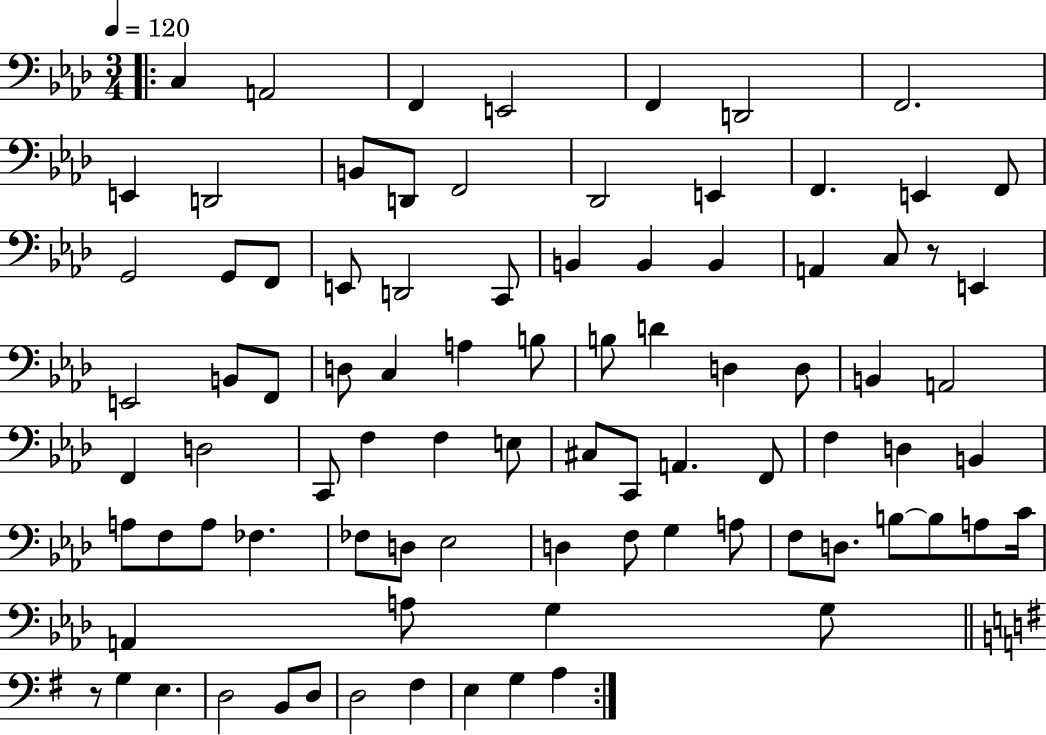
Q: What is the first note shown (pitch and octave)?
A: C3